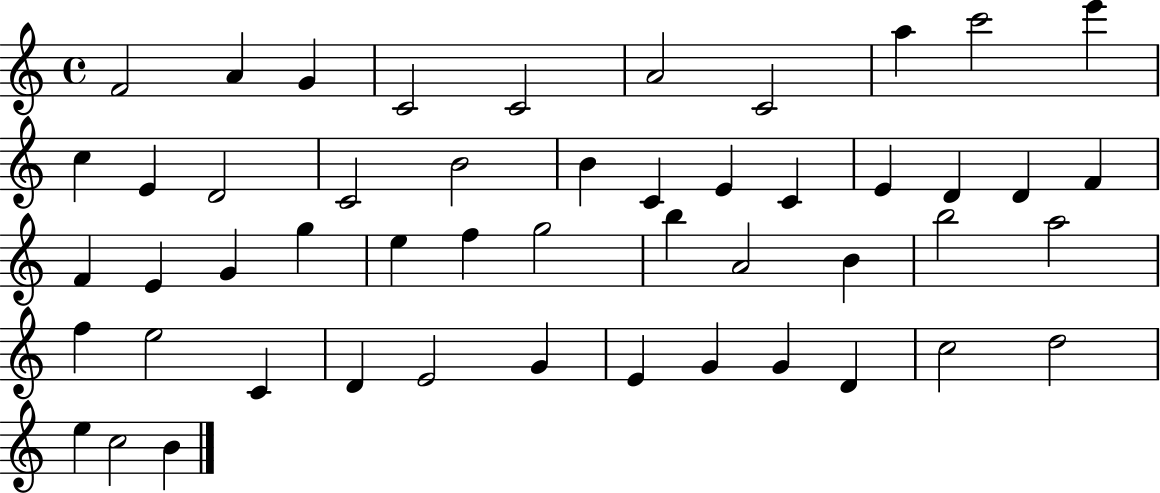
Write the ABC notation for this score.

X:1
T:
M:C
L:1/8
K:C
F4 A2 G2 | C4 C4 | A4 C4 | a2 c'4 e'2 |
c2 E2 D4 | C4 B4 | B2 C2 E2 C2 | E2 D2 D2 F2 |
F2 E2 G2 g2 | e2 f2 g4 | b2 A4 B2 | b4 a4 |
f2 e4 C2 | D2 E4 G2 | E2 G2 G2 D2 | c4 d4 |
e2 c4 B2 |]